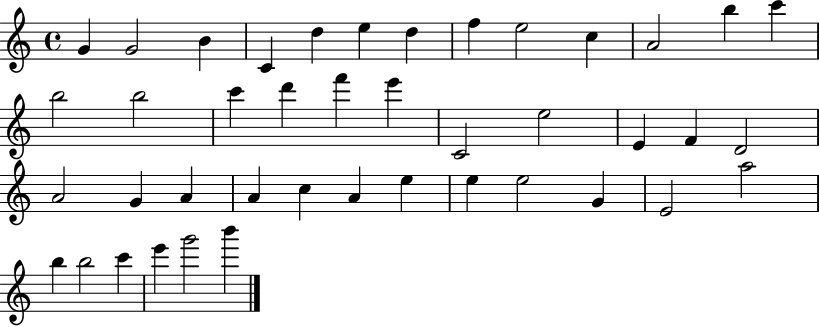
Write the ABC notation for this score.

X:1
T:
M:C
L:1/8
K:C
G2 G4 B2 | C2 d2 e2 d2 | f2 e4 c2 | A4 b2 c'2 |
b4 b4 | c'2 d'2 f'2 e'2 | C4 e4 | E2 F2 D4 |
A4 G2 A2 | A2 c2 A2 e2 | e2 e4 G2 | E4 a4 |
b2 b4 c'2 | e'2 g'4 b'2 |]